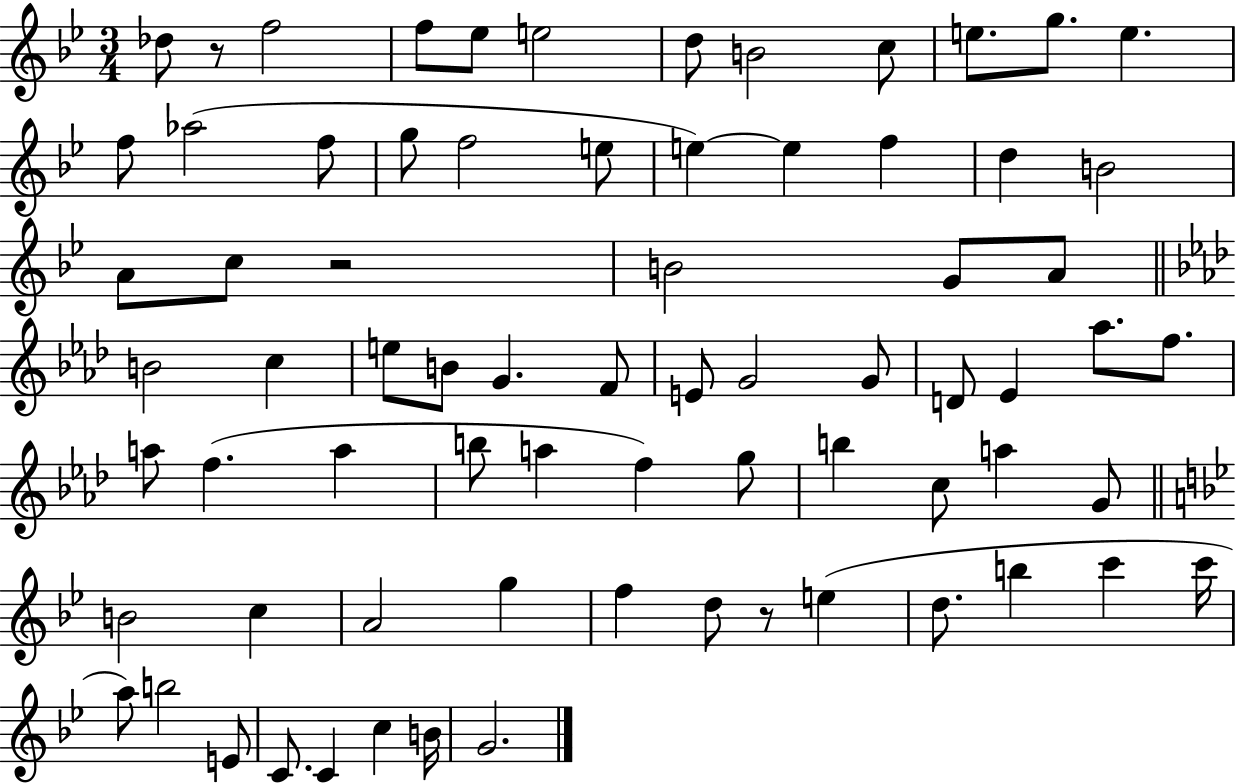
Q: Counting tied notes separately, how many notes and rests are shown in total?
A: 73